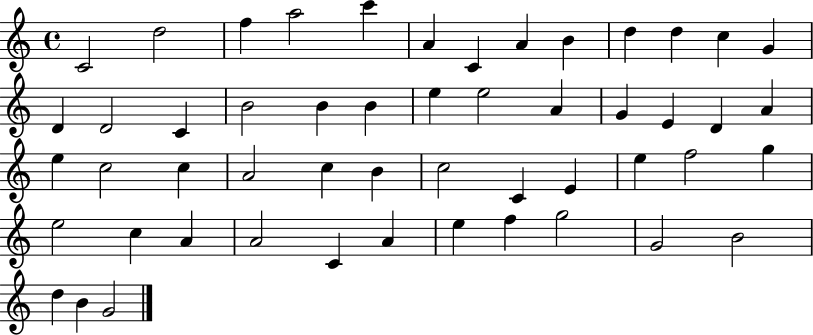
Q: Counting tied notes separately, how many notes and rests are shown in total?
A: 52